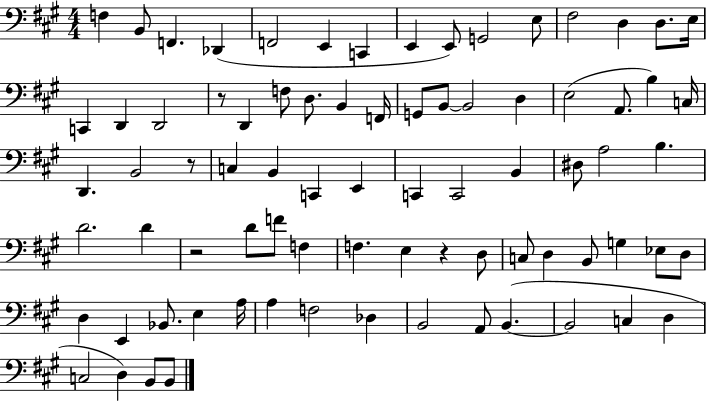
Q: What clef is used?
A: bass